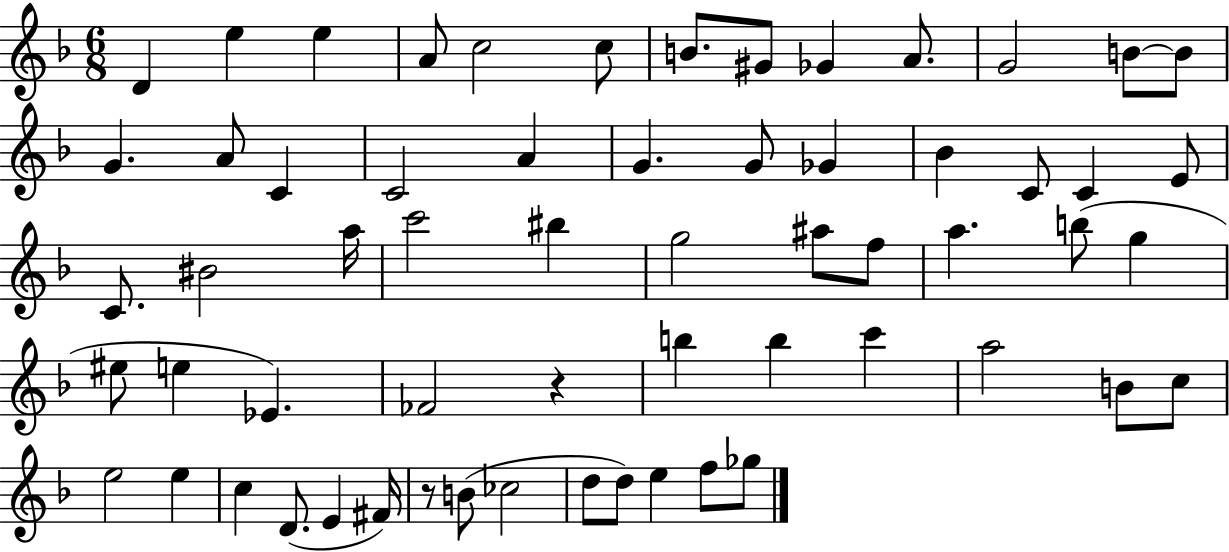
X:1
T:
M:6/8
L:1/8
K:F
D2 e2 e2 | A c4 c | =B3/2 ^G _G2 A3/2 | G4 =B- =B |
G3 A C2 | C4 A2 | G3 G _G2 | B2 C C2 E |
C3/2 ^B4 a/2 | c'4 ^b2 | g4 ^a f | a3 (=b g2 |
^e =e2 _E3) | _F4 z2 | =b2 =b2 c'2 | a4 =B c |
e4 e2 | c2 (D3/2 E2 ^F/2) | z (=B _c4 | d d) e2 f _g |]